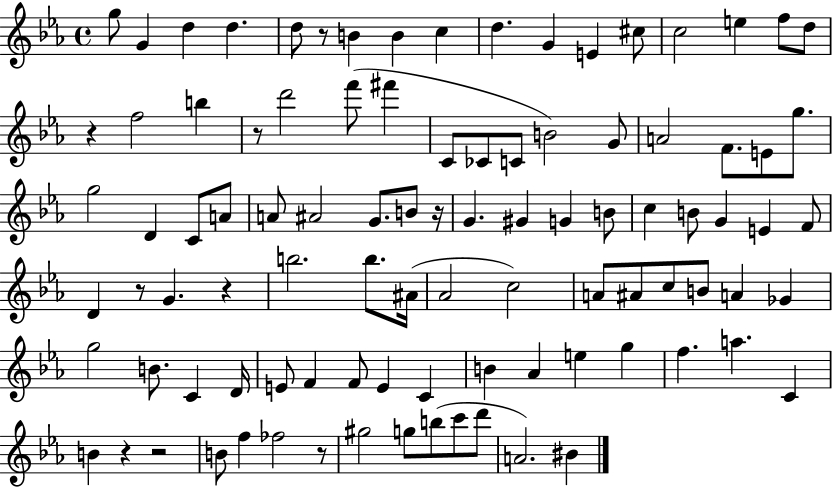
{
  \clef treble
  \time 4/4
  \defaultTimeSignature
  \key ees \major
  g''8 g'4 d''4 d''4. | d''8 r8 b'4 b'4 c''4 | d''4. g'4 e'4 cis''8 | c''2 e''4 f''8 d''8 | \break r4 f''2 b''4 | r8 d'''2 f'''8( fis'''4 | c'8 ces'8 c'8 b'2) g'8 | a'2 f'8. e'8 g''8. | \break g''2 d'4 c'8 a'8 | a'8 ais'2 g'8. b'8 r16 | g'4. gis'4 g'4 b'8 | c''4 b'8 g'4 e'4 f'8 | \break d'4 r8 g'4. r4 | b''2. b''8. ais'16( | aes'2 c''2) | a'8 ais'8 c''8 b'8 a'4 ges'4 | \break g''2 b'8. c'4 d'16 | e'8 f'4 f'8 e'4 c'4 | b'4 aes'4 e''4 g''4 | f''4. a''4. c'4 | \break b'4 r4 r2 | b'8 f''4 fes''2 r8 | gis''2 g''8 b''8( c'''8 d'''8 | a'2.) bis'4 | \break \bar "|."
}